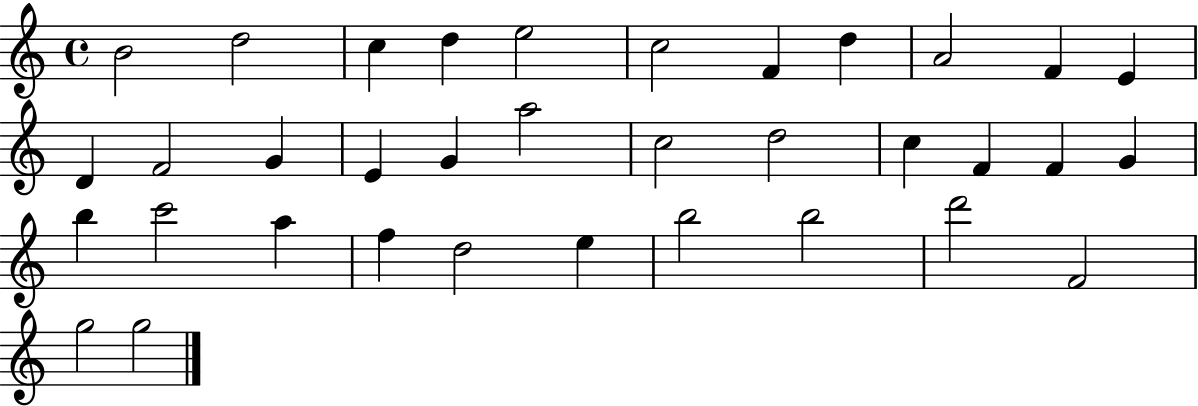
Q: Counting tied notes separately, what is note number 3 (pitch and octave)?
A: C5